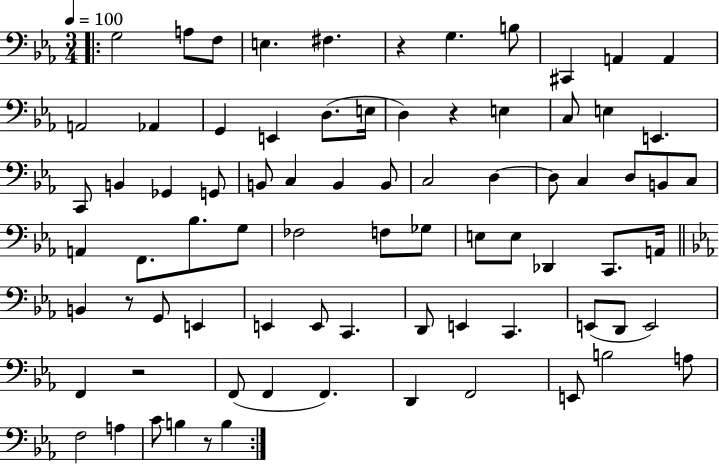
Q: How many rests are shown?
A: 5